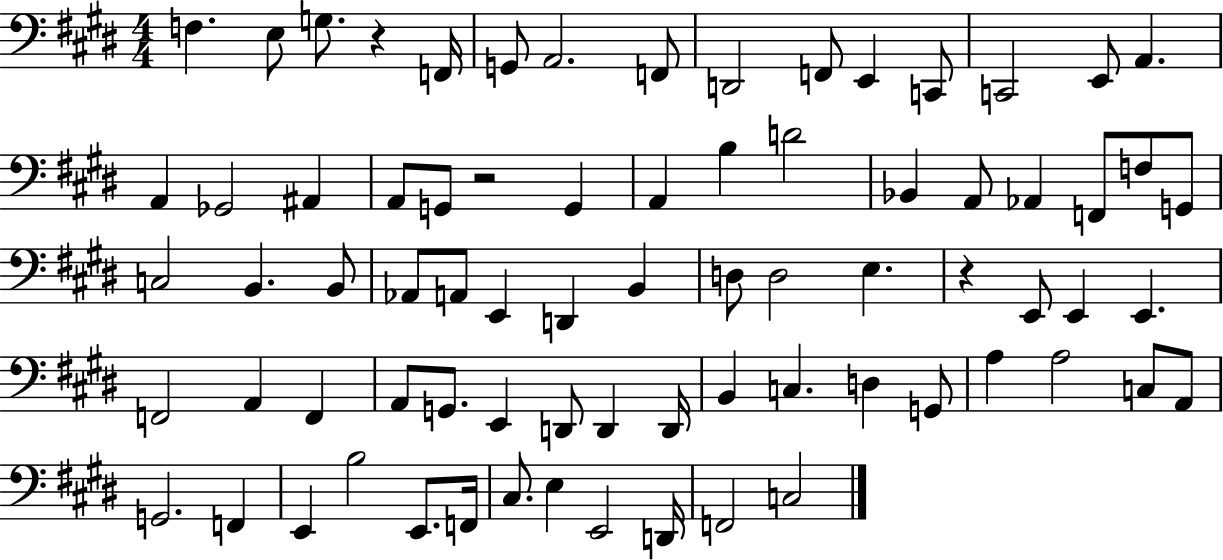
F3/q. E3/e G3/e. R/q F2/s G2/e A2/h. F2/e D2/h F2/e E2/q C2/e C2/h E2/e A2/q. A2/q Gb2/h A#2/q A2/e G2/e R/h G2/q A2/q B3/q D4/h Bb2/q A2/e Ab2/q F2/e F3/e G2/e C3/h B2/q. B2/e Ab2/e A2/e E2/q D2/q B2/q D3/e D3/h E3/q. R/q E2/e E2/q E2/q. F2/h A2/q F2/q A2/e G2/e. E2/q D2/e D2/q D2/s B2/q C3/q. D3/q G2/e A3/q A3/h C3/e A2/e G2/h. F2/q E2/q B3/h E2/e. F2/s C#3/e. E3/q E2/h D2/s F2/h C3/h